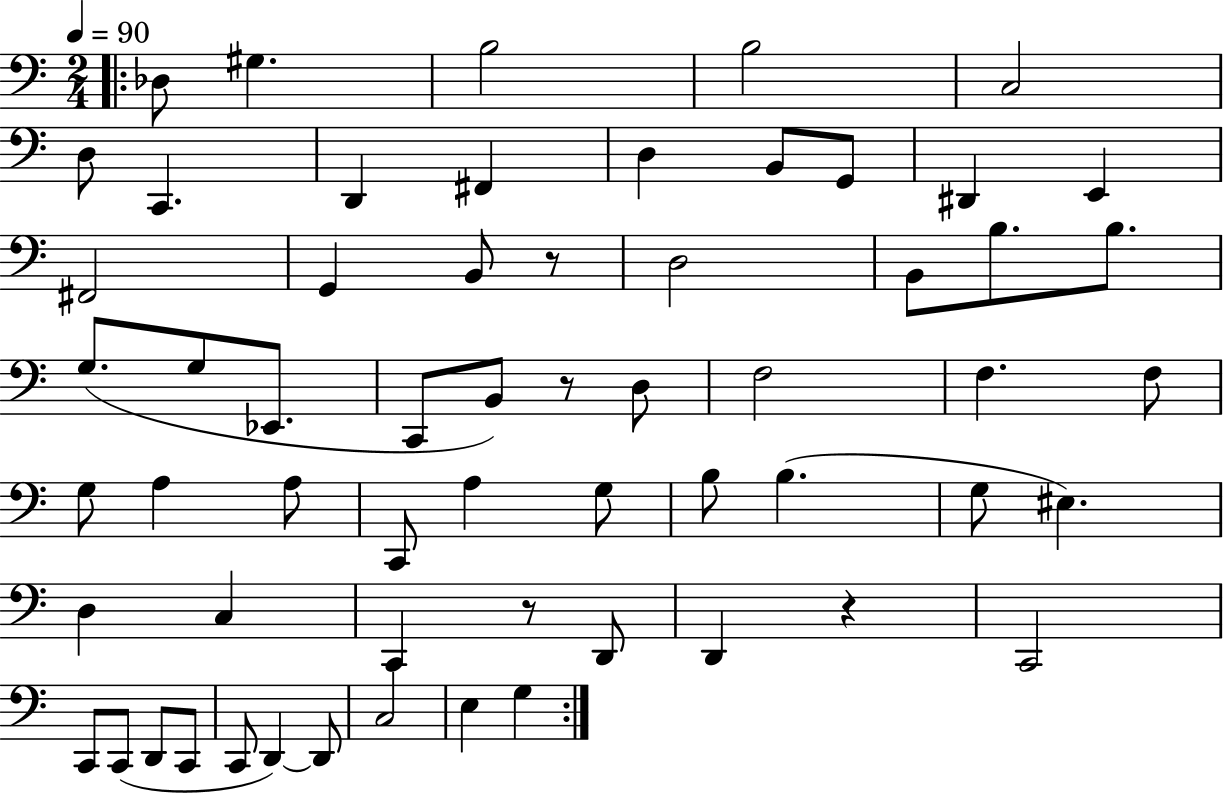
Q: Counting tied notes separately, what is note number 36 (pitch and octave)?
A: G3